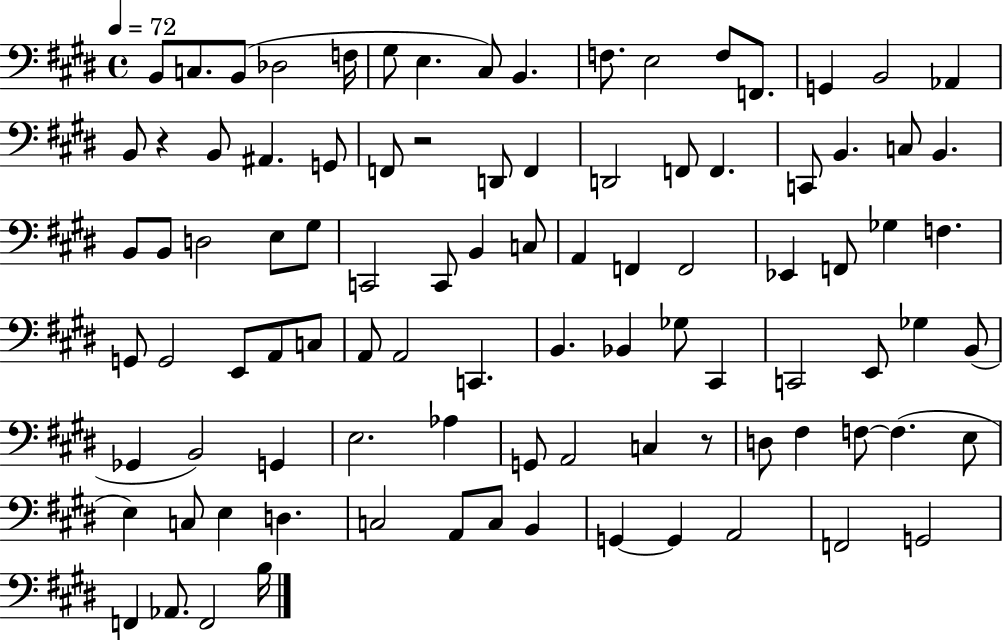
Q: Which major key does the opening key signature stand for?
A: E major